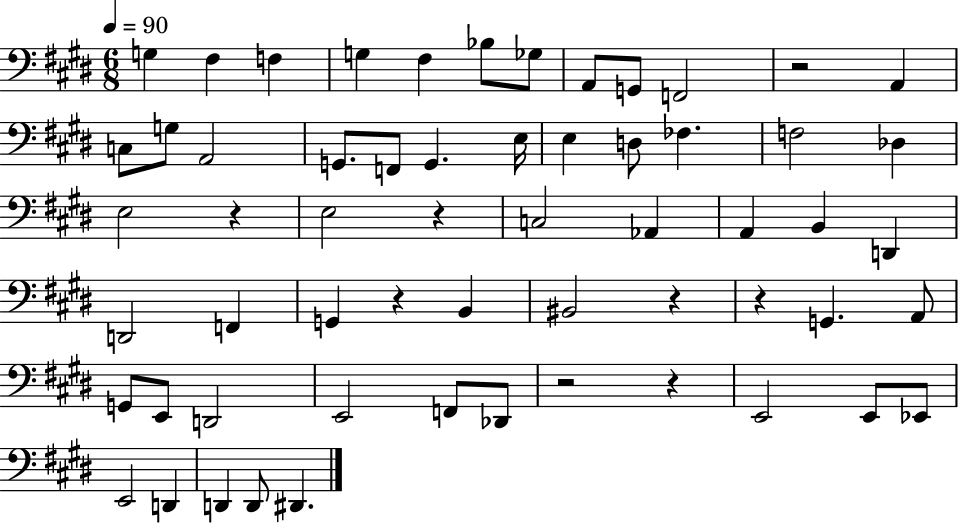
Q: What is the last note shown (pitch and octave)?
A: D#2